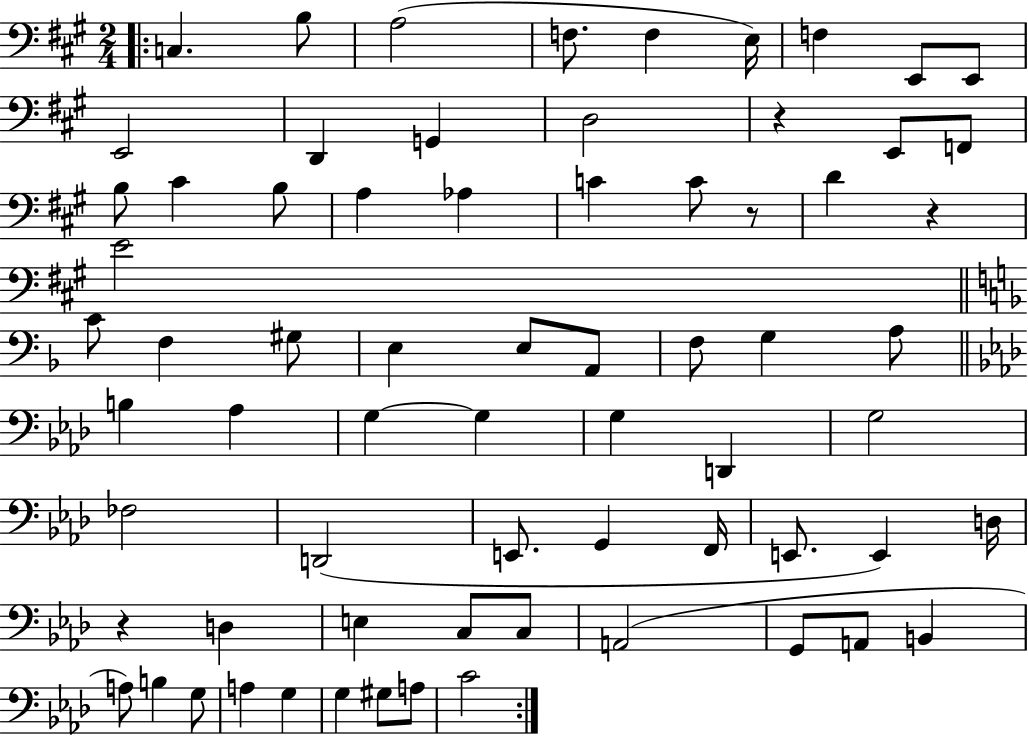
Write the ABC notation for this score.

X:1
T:
M:2/4
L:1/8
K:A clef=bass
|: =C,3 B, | (A,4 | =F,3/2 =F,2 E,/2) | =F,2 E,, E,, |
E,,4 | D,,2 =G,,2 | D,4 | z2 E,, =F,, |
B, C2 B, | A,2 _A,2 | =C2 =C z | D2 z2 |
E4 ||
K:Dm clef=bass
C F,2 ^G, | E,2 E, A,, | F, G,2 A, ||
K:Ab clef=bass
=B,2 A,2 | G,2- G,2 | G,2 =D,,2 | G,4 |
_F,4 | (=D,,4 | =E,,3/2 G,,2 F,,/2 | =E,,3/2 =E,,2) =D,/2 |
z2 =D,2 | =E,2 C, C, | (=A,,4 | G,, =A,, =B,,2 |
=A,) =B,2 G, | =A,2 G,2 | G,2 ^G, =A, | C4 :|